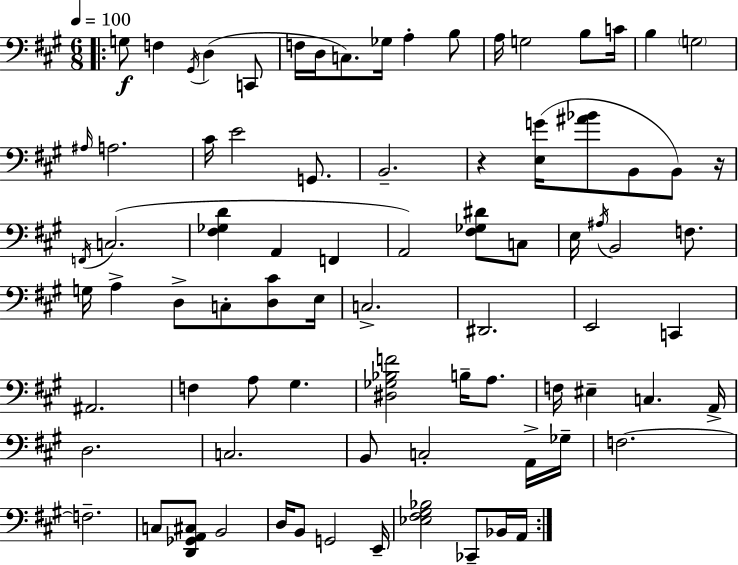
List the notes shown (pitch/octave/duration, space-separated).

G3/e F3/q {G#2/s} D3/q C2/e F3/s D3/s C3/e. Gb3/s A3/q B3/e A3/s G3/h B3/e C4/s B3/q G3/h {A#3/s} A3/h. C#4/s E4/h G2/e. B2/h. R/q [E3,G4]/s [A#4,Bb4]/e B2/e B2/e R/s {F2/s} C3/h. [F#3,Gb3,D4]/q A2/q F2/q A2/h [F#3,Gb3,D#4]/e C3/e E3/s {A#3/s} B2/h F3/e. G3/s A3/q D3/e C3/e [D3,C#4]/e E3/s C3/h. D#2/h. E2/h C2/q A#2/h. F3/q A3/e G#3/q. [D#3,Gb3,Bb3,F4]/h B3/s A3/e. F3/s E#3/q C3/q. A2/s D3/h. C3/h. B2/e C3/h A2/s Gb3/s F3/h. F3/h. C3/e [D2,Gb2,A2,C#3]/e B2/h D3/s B2/e G2/h E2/s [Eb3,F#3,G#3,Bb3]/h Cb2/e Bb2/s A2/s